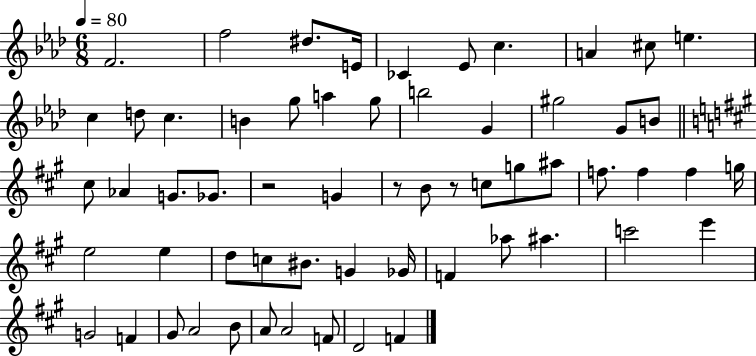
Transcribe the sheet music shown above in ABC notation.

X:1
T:
M:6/8
L:1/8
Q:1/4=80
K:Ab
F6 | f4 ^d3/2 =E/2 | _C2 E =c3 | =A2 ^c =e3 |
c2 =d c3 | =B2 g =a2 g | =b4 G2 | ^g4 =G =B ||
K:A
c _A2 =G3/2 _G3/2 | z4 =G2 | z B z =c =g ^a | =f3/2 =f2 =f2 =g/2 |
e4 e2 | d =c ^B3/2 =G2 _G/2 | =F2 _a ^a3 | =c'4 e'2 |
=G4 =F2 | G A4 B | A A4 =F | D4 =F2 |]